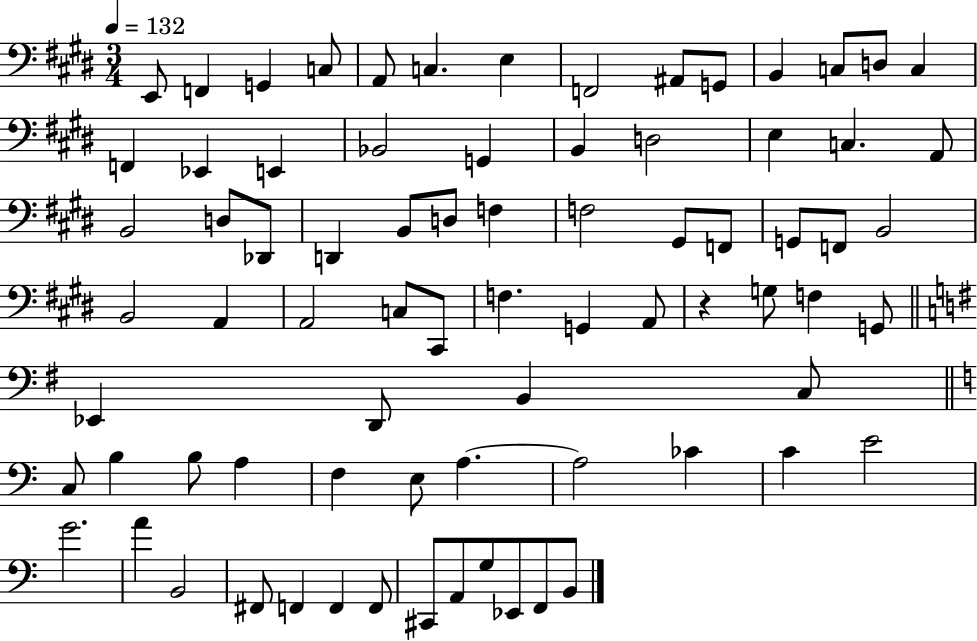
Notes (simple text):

E2/e F2/q G2/q C3/e A2/e C3/q. E3/q F2/h A#2/e G2/e B2/q C3/e D3/e C3/q F2/q Eb2/q E2/q Bb2/h G2/q B2/q D3/h E3/q C3/q. A2/e B2/h D3/e Db2/e D2/q B2/e D3/e F3/q F3/h G#2/e F2/e G2/e F2/e B2/h B2/h A2/q A2/h C3/e C#2/e F3/q. G2/q A2/e R/q G3/e F3/q G2/e Eb2/q D2/e B2/q C3/e C3/e B3/q B3/e A3/q F3/q E3/e A3/q. A3/h Cb4/q C4/q E4/h G4/h. A4/q B2/h F#2/e F2/q F2/q F2/e C#2/e A2/e G3/e Eb2/e F2/e B2/e